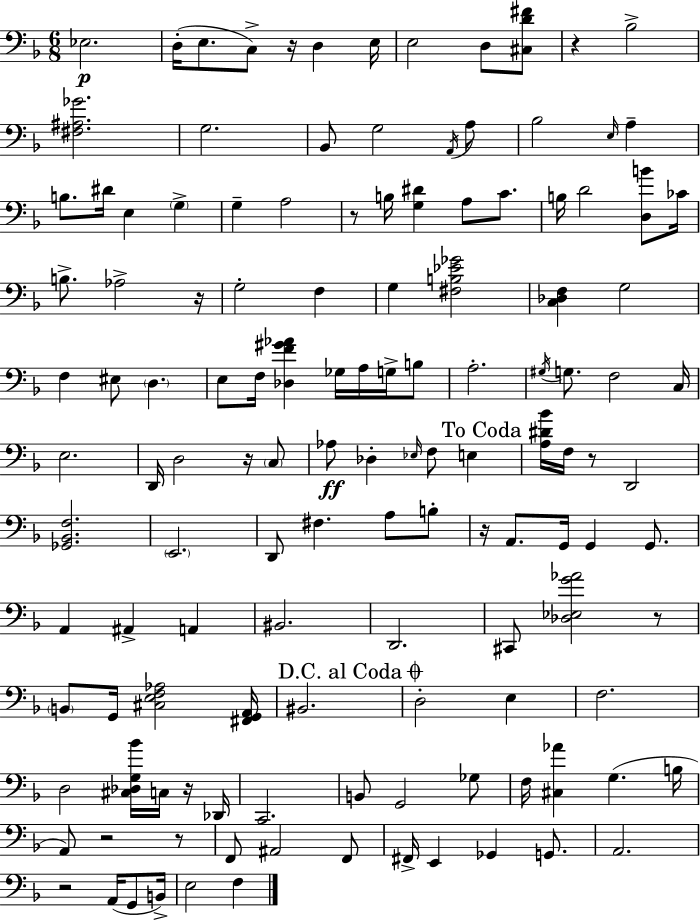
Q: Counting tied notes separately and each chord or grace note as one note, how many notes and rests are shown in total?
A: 131